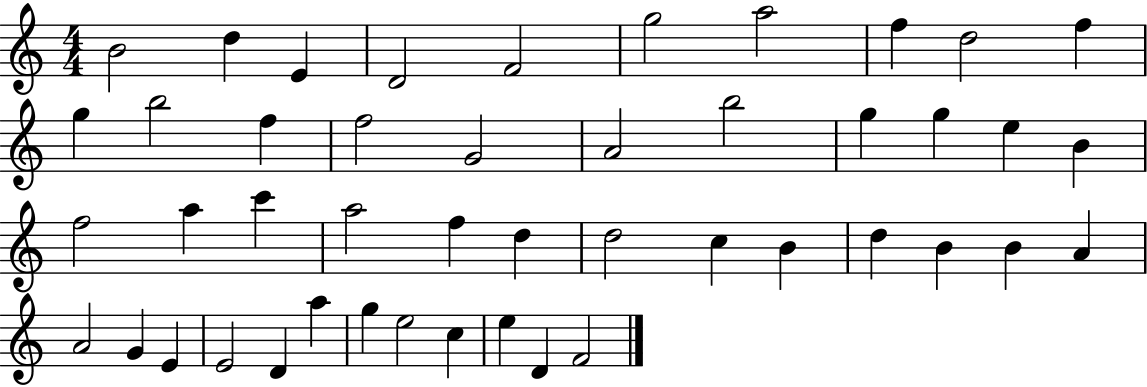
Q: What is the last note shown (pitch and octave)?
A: F4